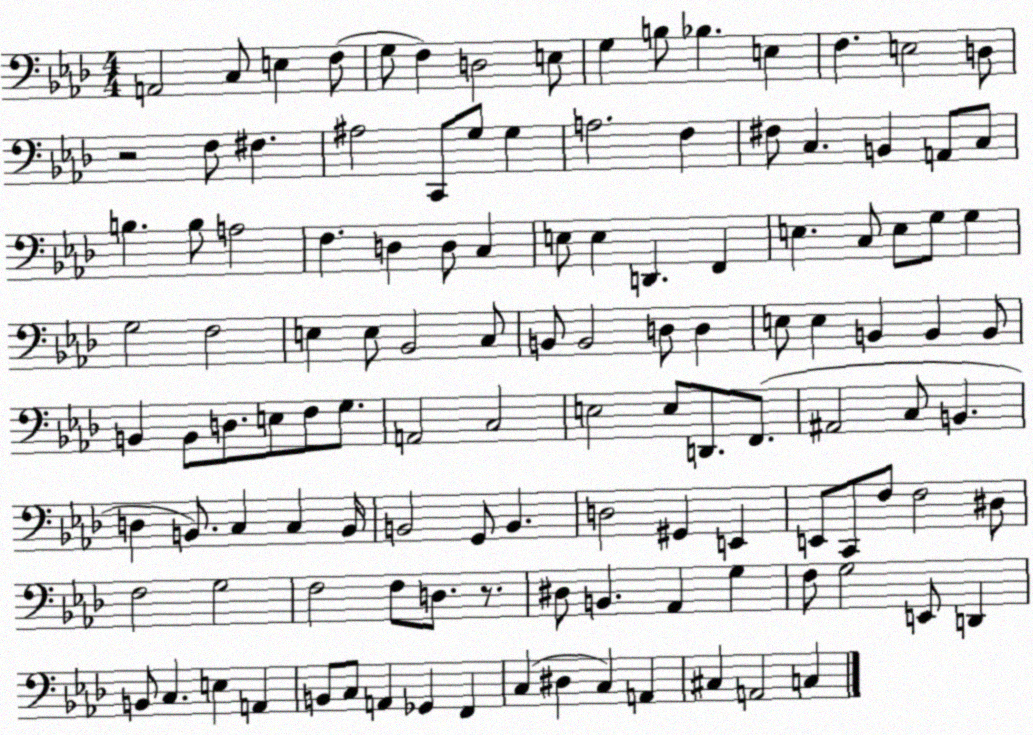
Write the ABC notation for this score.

X:1
T:
M:4/4
L:1/8
K:Ab clef=bass
=A,,4 C, =E,2 (F, | G, F,2) =D,4 =E, | G,2 =B, _B,3 =E,2 | F,3 =E,4 =D, |
z4 F, ^F,3 | ^A,4 C,, G, G,2 | =A,6 F,2 | ^F, C,3 =B,,2 =A,, C, |
=B,3 =B, =A,4 | F,3 =D,2 =D, C,2 | =E, =E,2 =D,,3 F,,2 | =E,3 C, =E, G, G,2 |
G,4 F,4 | =E,2 =E, B,,4 C, | =B,, =B,,4 =D, =D,2 | =E, =E,2 =B,,2 =B,,2 =B,, |
=B,,2 =B,, =D,3/2 =E, F, G,3/2 | =A,,4 C,4 | =E,4 =E, =D,,3/2 (F,,3/2 | ^A,,4 C, =B,,3 |
=D,2 =B,,3/2) C,2 C,2 =B,,/2 | =B,,4 G,, =B,,3 | =D,4 ^G,,2 =E,,2 | =E,, C,, F, F,4 ^D, |
F,4 G,4 | F,4 F, =D,3/2 z3/2 | ^D, =B,,3 A,,2 G,2 | F, G,4 =E,, =D,,2 |
=B,, C,3 =E,2 =A,,2 | =B,, C, =A,,2 _G,,2 F,,2 | (C,2 ^D,2 C,2) =A,,2 | ^C,2 =A,,4 =C,2 |]